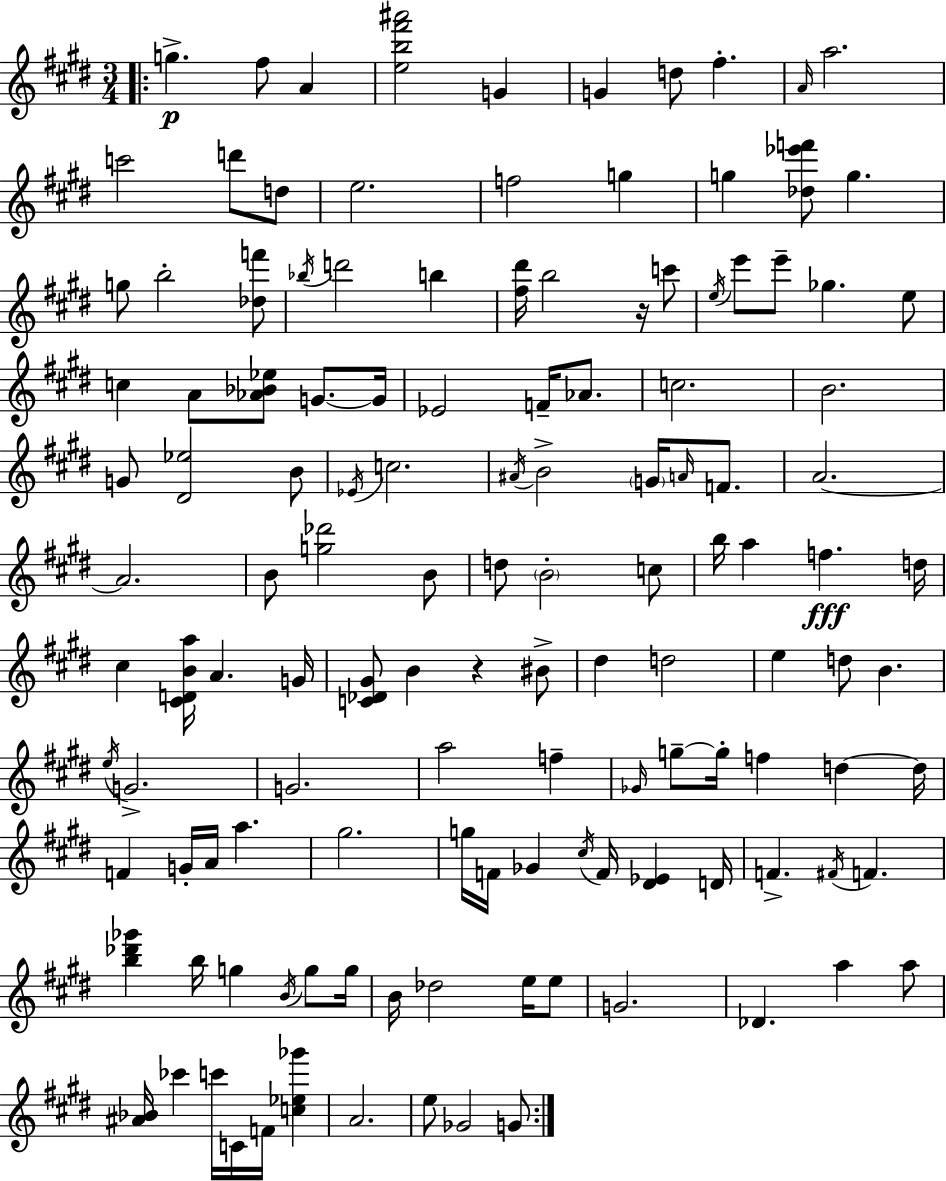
{
  \clef treble
  \numericTimeSignature
  \time 3/4
  \key e \major
  \repeat volta 2 { \bar ".|:" g''4.->\p fis''8 a'4 | <e'' b'' fis''' ais'''>2 g'4 | g'4 d''8 fis''4.-. | \grace { a'16 } a''2. | \break c'''2 d'''8 d''8 | e''2. | f''2 g''4 | g''4 <des'' ees''' f'''>8 g''4. | \break g''8 b''2-. <des'' f'''>8 | \acciaccatura { bes''16 } d'''2 b''4 | <fis'' dis'''>16 b''2 r16 c'''8 | \acciaccatura { e''16 } e'''8 e'''8-- ges''4. e''8 | \break c''4 a'8 <aes' bes' ees''>8 g'8.~ g'16 | ees'2 f'16-- aes'8. | c''2. | b'2. | \break g'8 <dis' ees''>2 b'8 | \acciaccatura { ees'16 } c''2. | \acciaccatura { ais'16 } b'2-> \parenthesize g'16 \grace { a'16 } f'8. | a'2.~ | \break a'2. | b'8 <g'' des'''>2 b'8 | d''8 \parenthesize b'2-. c''8 | b''16 a''4 f''4.\fff d''16 | \break cis''4 <cis' d' b' a''>16 a'4. g'16 | <c' des' gis'>8 b'4 r4 bis'8-> | dis''4 d''2 | e''4 d''8 b'4. | \break \acciaccatura { e''16 } g'2.-> | g'2. | a''2 f''4-- | \grace { ges'16 } g''8--~ g''16-. f''4 d''4~ d''16 | \break f'4 g'16-. a'16 a''4. | gis''2. | g''16 f'16 ges'4 \acciaccatura { cis''16 } f'16 <dis' ees'>4 d'16 | f'4.-> \acciaccatura { fis'16 } f'4. | \break <b'' des''' ges'''>4 b''16 g''4 \acciaccatura { b'16 } g''8 g''16 | b'16 des''2 e''16 e''8 | g'2. | des'4. a''4 a''8 | \break <ais' bes'>16 ces'''4 c'''16 c'16 f'16 <c'' ees'' ges'''>4 | a'2. | e''8 ges'2 g'8 | }
}